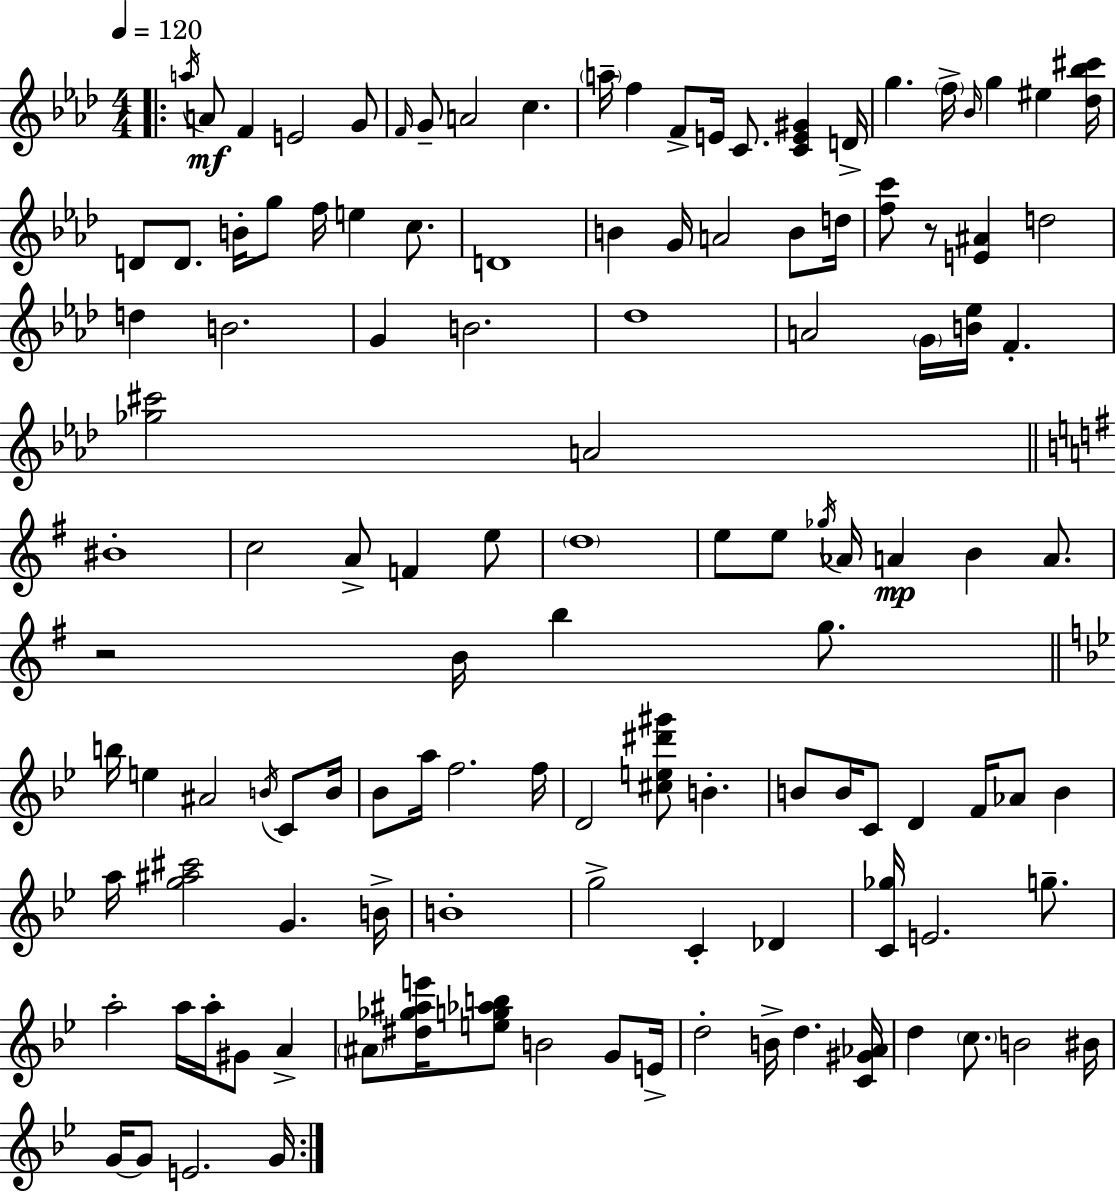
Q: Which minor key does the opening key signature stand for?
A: F minor